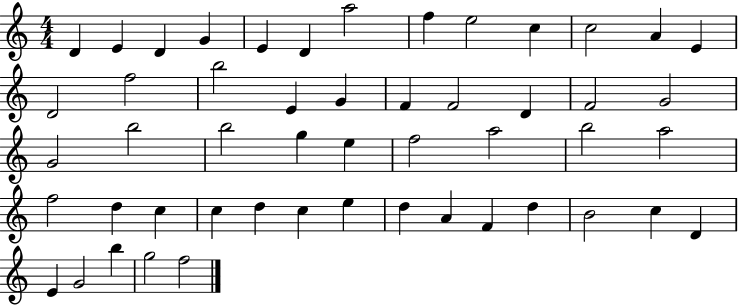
D4/q E4/q D4/q G4/q E4/q D4/q A5/h F5/q E5/h C5/q C5/h A4/q E4/q D4/h F5/h B5/h E4/q G4/q F4/q F4/h D4/q F4/h G4/h G4/h B5/h B5/h G5/q E5/q F5/h A5/h B5/h A5/h F5/h D5/q C5/q C5/q D5/q C5/q E5/q D5/q A4/q F4/q D5/q B4/h C5/q D4/q E4/q G4/h B5/q G5/h F5/h